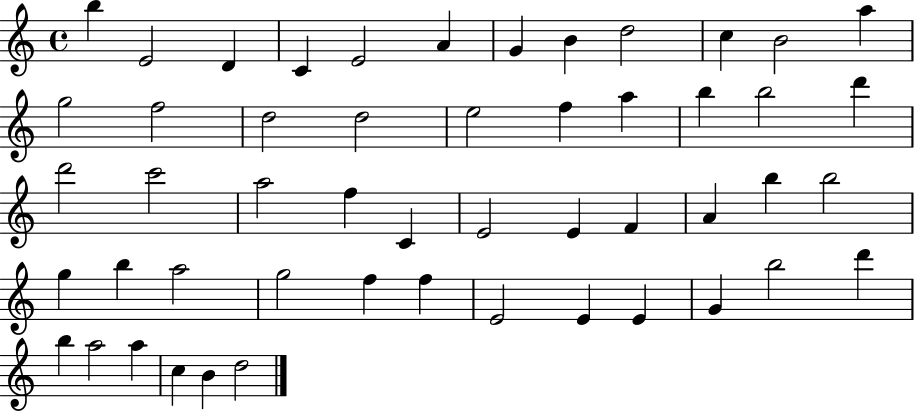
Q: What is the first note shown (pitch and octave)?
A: B5